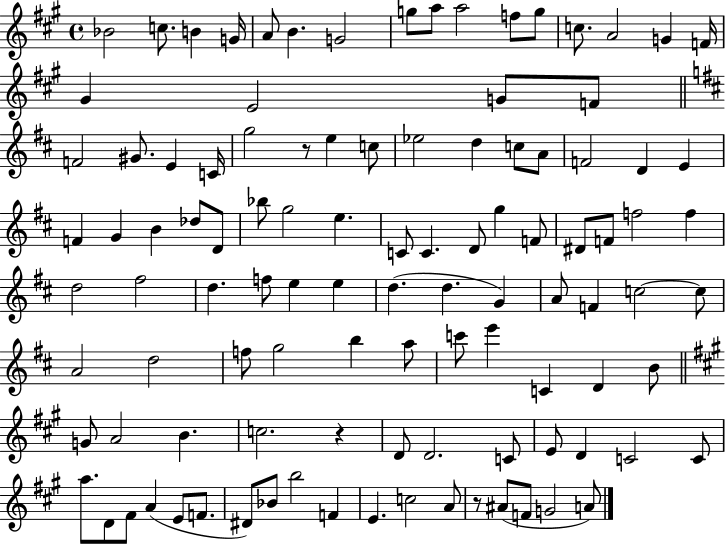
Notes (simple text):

Bb4/h C5/e. B4/q G4/s A4/e B4/q. G4/h G5/e A5/e A5/h F5/e G5/e C5/e. A4/h G4/q F4/s G#4/q E4/h G4/e F4/e F4/h G#4/e. E4/q C4/s G5/h R/e E5/q C5/e Eb5/h D5/q C5/e A4/e F4/h D4/q E4/q F4/q G4/q B4/q Db5/e D4/e Bb5/e G5/h E5/q. C4/e C4/q. D4/e G5/q F4/e D#4/e F4/e F5/h F5/q D5/h F#5/h D5/q. F5/e E5/q E5/q D5/q. D5/q. G4/q A4/e F4/q C5/h C5/e A4/h D5/h F5/e G5/h B5/q A5/e C6/e E6/q C4/q D4/q B4/e G4/e A4/h B4/q. C5/h. R/q D4/e D4/h. C4/e E4/e D4/q C4/h C4/e A5/e. D4/e F#4/e A4/q E4/e F4/e. D#4/e Bb4/e B5/h F4/q E4/q. C5/h A4/e R/e A#4/e F4/e G4/h A4/e